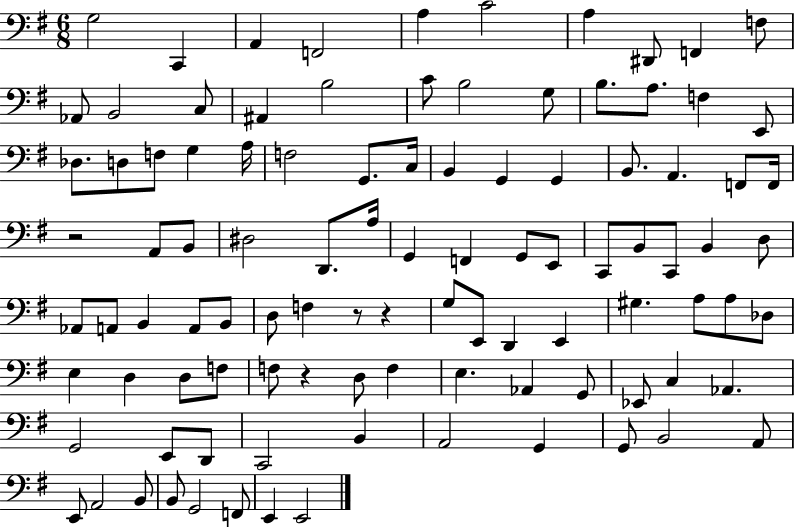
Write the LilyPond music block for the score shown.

{
  \clef bass
  \numericTimeSignature
  \time 6/8
  \key g \major
  g2 c,4 | a,4 f,2 | a4 c'2 | a4 dis,8 f,4 f8 | \break aes,8 b,2 c8 | ais,4 b2 | c'8 b2 g8 | b8. a8. f4 e,8 | \break des8. d8 f8 g4 a16 | f2 g,8. c16 | b,4 g,4 g,4 | b,8. a,4. f,8 f,16 | \break r2 a,8 b,8 | dis2 d,8. a16 | g,4 f,4 g,8 e,8 | c,8 b,8 c,8 b,4 d8 | \break aes,8 a,8 b,4 a,8 b,8 | d8 f4 r8 r4 | g8 e,8 d,4 e,4 | gis4. a8 a8 des8 | \break e4 d4 d8 f8 | f8 r4 d8 f4 | e4. aes,4 g,8 | ees,8 c4 aes,4. | \break g,2 e,8 d,8 | c,2 b,4 | a,2 g,4 | g,8 b,2 a,8 | \break e,8 a,2 b,8 | b,8 g,2 f,8 | e,4 e,2 | \bar "|."
}